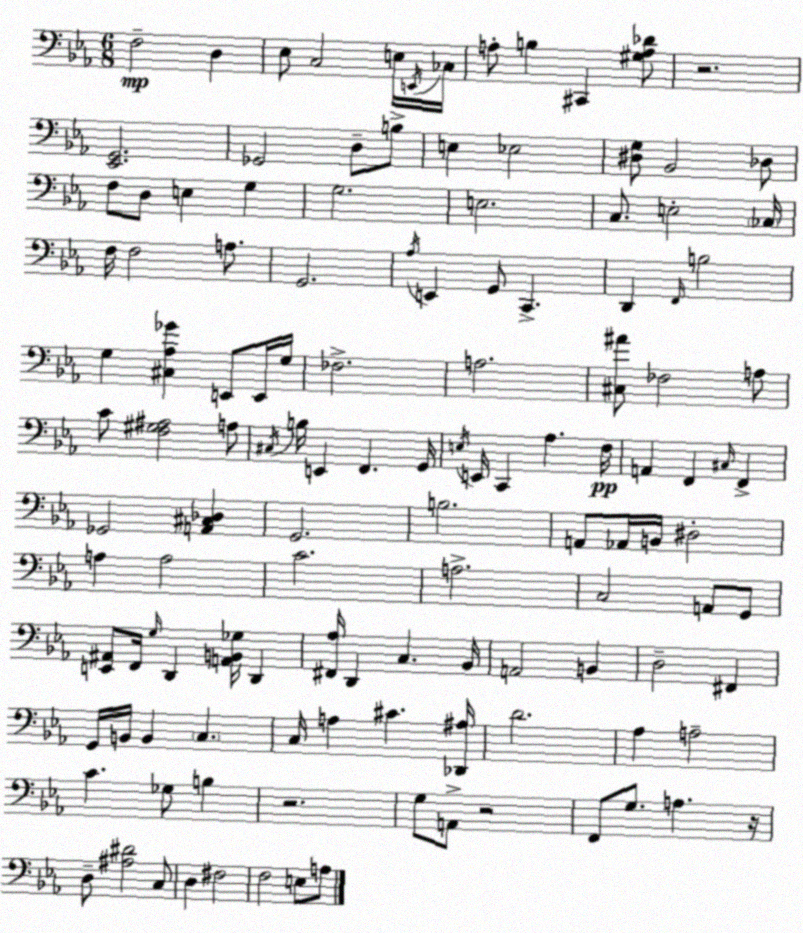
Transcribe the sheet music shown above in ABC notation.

X:1
T:
M:6/8
L:1/8
K:Cm clef=bass
!mp!!tenuto!F,4 D,2 | E, C,4 =E,/2 {/=E,,/2} _C,/2 | .=A, =B,2 ^C,,2 [^G,=A,_D] | z6 |
[E,,G,,]6 | _G,,4 !tenuto!D, !accent!=B, | =E,2 _E,4 | [^D,G,] B,,4 _D, |
F, D, =E,2 G,2 | G,6 | =E,6 | C,3/2 .=E,4 _C,/2 |
F,/2 F,4 =A,3/2 | G,,6 | {/A,/2} =E,,2 G,, !accent!C,,3 | D,,2 {F,,/2} =B,4 |
G,2 [^C,A,_G]2 =E,, =E,,/2 =G,/2 | !accent!_F,6 | =A,6 | [^C,^A] _F,4 =A, |
C [F,^G,^A,]4 =A, | {/^C,/2} =B,/2 =E,,2 F,,3 G,,/2 | {/=E,/2} =E,,/2 C,,2 A,3 !pp!F,/2 | =A,,2 F,,2 {^C,/2} !accent!F,,2 |
_G,,4 [=A,,^C,_D,]2 | G,,6 | =B,6 | =A,, _A,,/2 =B,,/2 .^D,4 |
=A,2 =A,4 | C6 | !accent!=A,6 | C,4 =A,, G,, |
[=E,,^A,,] F,,/2 {G,/2} D,,2 [=A,,=B,,_G,]/2 D,,2 | [^F,,A,]/2 D,,2 C,3 B,,/2 | =A,,4 =B,,2 | !tenuto!D,4 ^F,,2 |
G,,/2 =B,,/2 =B,,2 C,3 | C,/2 =A,2 ^C3 [_D,,^A,]/2 | D6 | A,2 !tenuto!=A,4 |
C3 _G, =B,2 | z6 | G, !accent!=A,, z4 | F,, G,3/2 =A,3 z/2 |
!tenuto!D, [^A,^D]4 C, | D,2 ^F,4 | F,4 =E, =A, |]